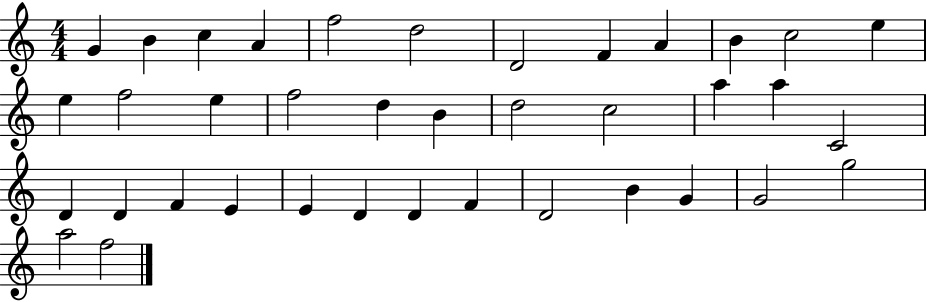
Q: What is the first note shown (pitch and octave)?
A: G4